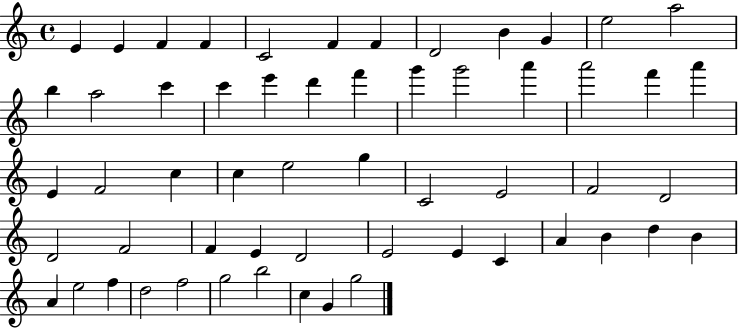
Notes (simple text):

E4/q E4/q F4/q F4/q C4/h F4/q F4/q D4/h B4/q G4/q E5/h A5/h B5/q A5/h C6/q C6/q E6/q D6/q F6/q G6/q G6/h A6/q A6/h F6/q A6/q E4/q F4/h C5/q C5/q E5/h G5/q C4/h E4/h F4/h D4/h D4/h F4/h F4/q E4/q D4/h E4/h E4/q C4/q A4/q B4/q D5/q B4/q A4/q E5/h F5/q D5/h F5/h G5/h B5/h C5/q G4/q G5/h